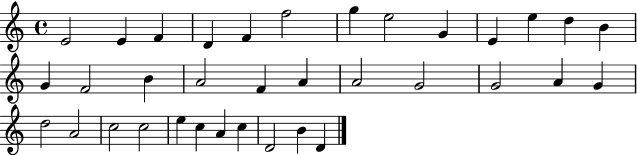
{
  \clef treble
  \time 4/4
  \defaultTimeSignature
  \key c \major
  e'2 e'4 f'4 | d'4 f'4 f''2 | g''4 e''2 g'4 | e'4 e''4 d''4 b'4 | \break g'4 f'2 b'4 | a'2 f'4 a'4 | a'2 g'2 | g'2 a'4 g'4 | \break d''2 a'2 | c''2 c''2 | e''4 c''4 a'4 c''4 | d'2 b'4 d'4 | \break \bar "|."
}